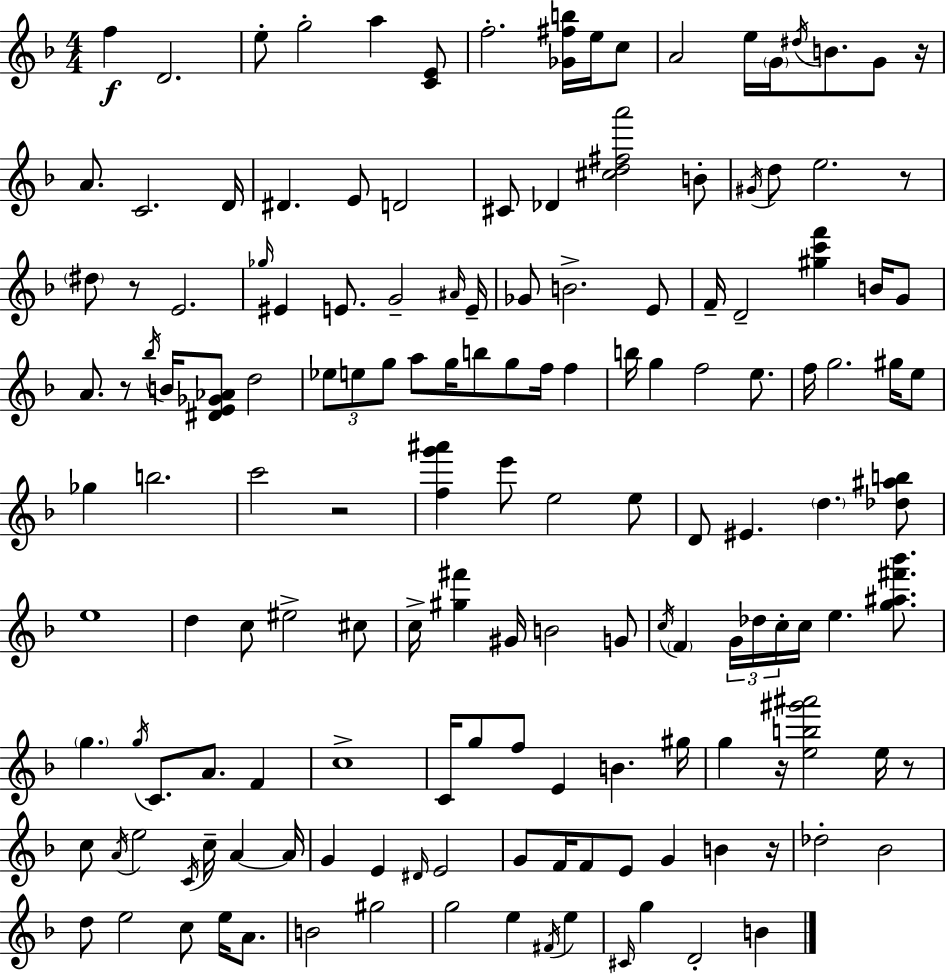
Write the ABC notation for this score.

X:1
T:
M:4/4
L:1/8
K:F
!f!f2 D6 | .e .g4 a2 [CE] | .f6 [_G^f=b]/2 e/2 c | A4 e/2 G/2 {/^d/2} =B3/2 G z/2 |
A3/2 C6 D/2 | ^D3 E =D4 | ^C _D2 [^c=d^fa']4 .=B | {/^G/2} d e6 z |
^d z E6 | {_g/2} ^E2 =E3/2 !tenuto!=G4 {^A/2} !tenuto!=E/2 | _G !accent!=B6 E | !tenuto!F/2 !tenuto!D4 [^gc'f']2 =B/2 =G |
A3/2 z {/b/2} =B/2 [^DE_G_A] =d4 | (3_e =e g a g/2 =b g f/2 f2 | =b/2 g2 f4 e3/2 | f/2 g6 ^g/2 e |
_g2 =b6 | c'4 z4 | [fg'^a']2 e' e4 e | D ^E3 d3 [_d^a=b] |
e8 | d2 c !accent!^e4 ^c | !accent!c/2 [^g^f']2 ^G/2 =B4 =G | {/c/2} F2 (3G/2 _d/2 .c/2 c/2 e3 [g^a^f'b']3/2 |
g3 {/g/2} C3/2 A3/2 F2 | !accent!c8 | C/2 g f E2 =B3 ^g/2 | g2 z/2 [e=b^g'^a']4 e/2 z |
c {/A/2} e4 {/C/2} !tenuto!c/2 A2- A/2 | G2 E2 {^D/2} E4 | G F/2 F E G2 =B2 z/2 | ._d4 B4 |
d e4 c e/2 A3/2 | =B4 ^g4 | g4 e2 {/^F/2} e2 | {^C/2} g2 .D4 =B2 |]